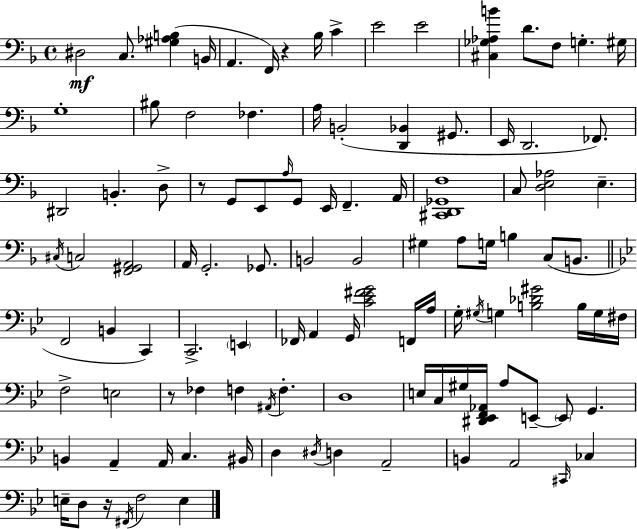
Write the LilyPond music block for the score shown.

{
  \clef bass
  \time 4/4
  \defaultTimeSignature
  \key d \minor
  dis2\mf c8. <gis aes b>4( b,16 | a,4. f,16) r4 bes16 c'4-> | e'2 e'2 | <cis ges aes b'>4 d'8. f8 g4.-. gis16 | \break g1-. | bis8 f2 fes4. | a16 b,2-.( <d, bes,>4 gis,8. | e,16 d,2. fes,8.) | \break dis,2 b,4.-. d8-> | r8 g,8 e,8 \grace { a16 } g,8 e,16 f,4.-- a,16 | <cis, d, ges, f>1 | c8 <d e aes>2 e4.-- | \break \acciaccatura { cis16 } c2 <f, gis, a,>2 | a,16 g,2.-. ges,8. | b,2 b,2 | gis4 a8 g16 b4 c8( b,8. | \break \bar "||" \break \key bes \major f,2 b,4 c,4) | c,2.-> \parenthesize e,4 | fes,16 a,4 g,16 <c' ees' fis' g'>2 f,16 a16 | g16-. \acciaccatura { gis16 } g4 <b des' gis'>2 b16 g16 fis16 | \break f2-> e2 | r8 fes4 f4 \acciaccatura { ais,16 } f4.-. | d1 | e16 c16 gis16 <dis, ees, f, aes,>16 a8 e,8--~ \parenthesize e,8 g,4. | \break b,4 a,4-- a,16 c4. bis,16 | d4 \acciaccatura { dis16 } d4 a,2-- | b,4 a,2 \grace { cis,16 } ces4 | e16-- d8 r16 \acciaccatura { fis,16 } f2 e4 | \break \bar "|."
}